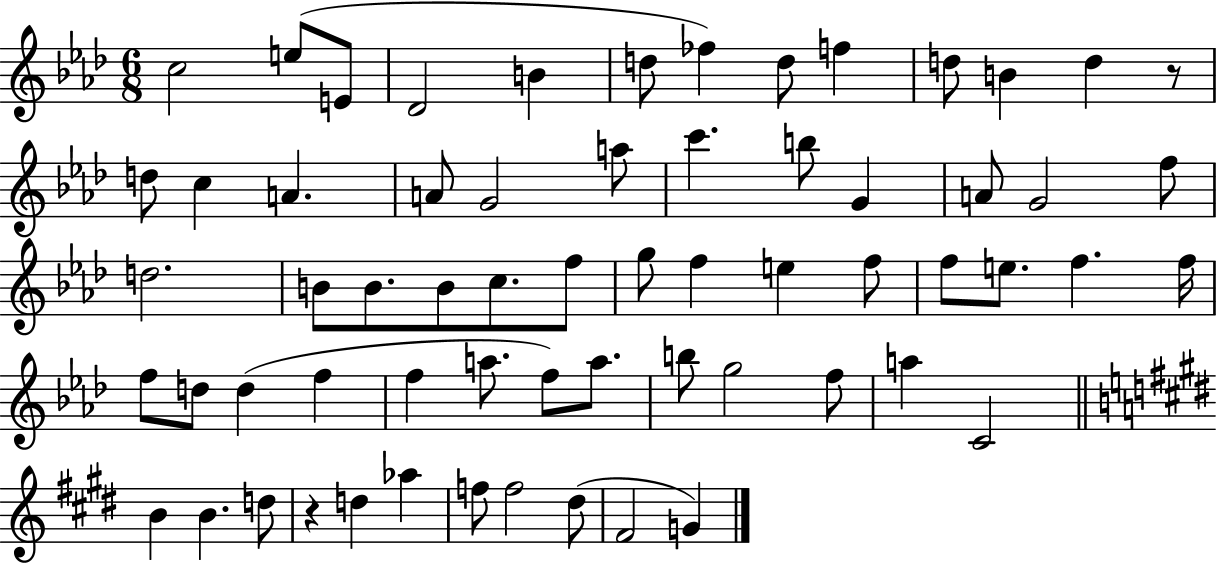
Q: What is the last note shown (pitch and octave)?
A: G4